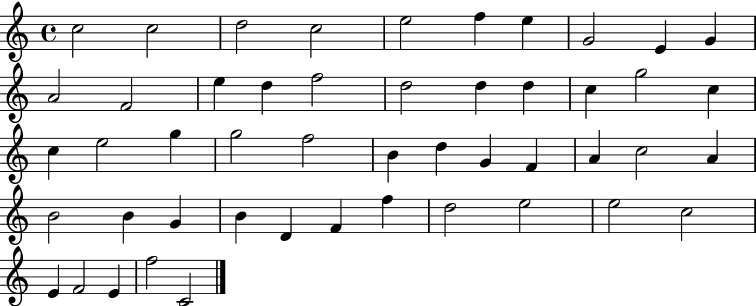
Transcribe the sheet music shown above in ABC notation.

X:1
T:
M:C
L:1/8
K:C
c4 c4 | d4 c4 | e4 f2 e2 | G4 E2 G2 |
A4 F4 | e2 d2 f4 | d4 d2 d2 | c2 g4 c2 |
c2 e4 g2 | g4 f4 | B2 d2 G2 F2 | A2 c4 A2 |
B4 B2 G2 | B2 D2 F2 f2 | d4 e4 | e4 c4 |
E2 F4 E2 | f4 C4 |]